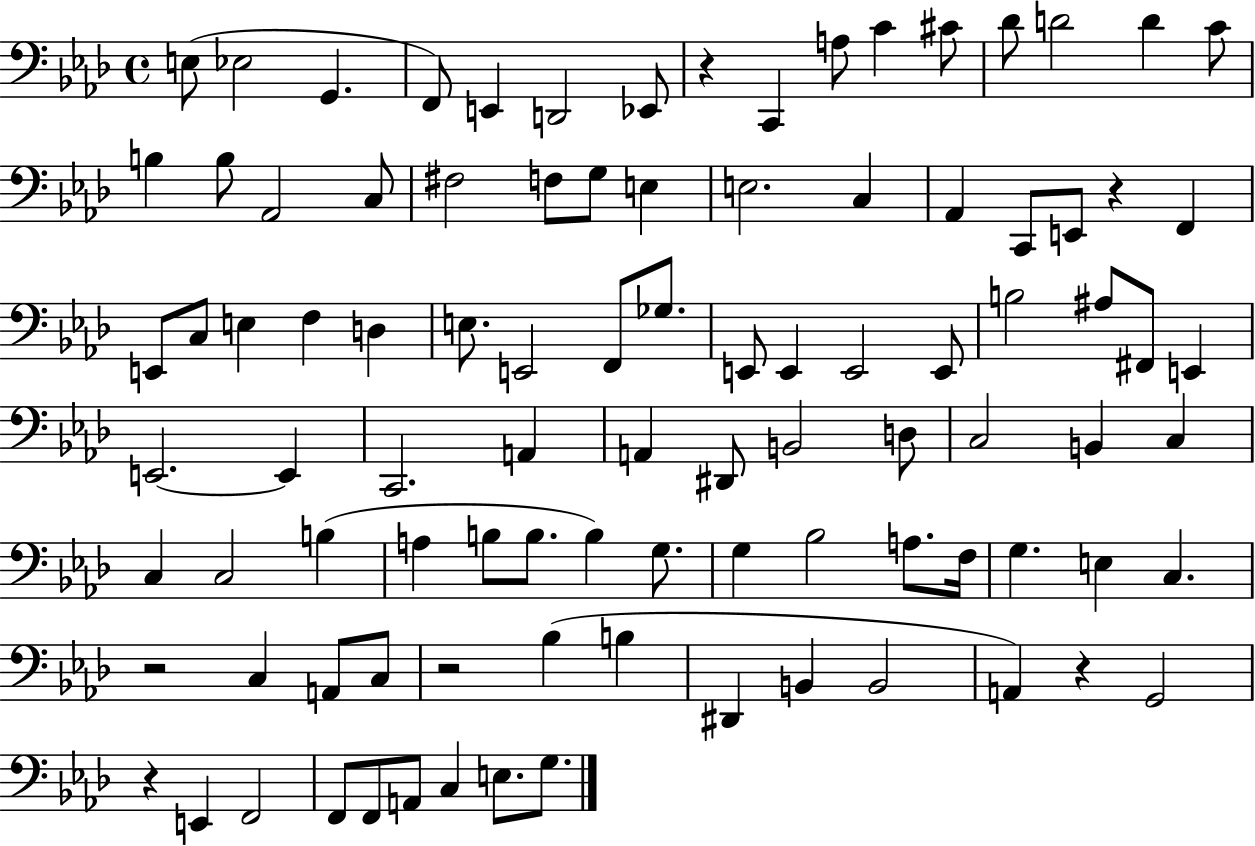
X:1
T:
M:C
L:1/8
K:Ab clef=bass
(=E, _E,4 G,,3 | F,,) =E,,2 =D,,4 _E,, | z2 C,,2 =A, C2 ^C | D =D4 =D2 C |
=B,2 =B, A,,4 C, | ^F,4 =F, G, =E,2 | =E,6 C,2 | A,,2 C,, =E,, z2 F,,2 |
=E,, C, =E,2 F,2 =D,2 | =E,3/2 =E,,4 F,, _G,3/2 | =E,, =E,,2 =E,,4 =E,, | =B,4 ^A, ^F,, =E,,2 |
=E,,6- =E,,2 | C,,6 =A,,2 | =A,,2 ^D,, =B,,4 =D, | C,4 =B,,2 C,2 |
C,2 C,4 (=B,2 | =A,2 =B, =B,3/2 =B,2) G,3/2 | G,2 B,4 =A,3/2 F,/2 | G,3 =E,2 C,3 |
z4 C,2 =A,, C, | z4 (B,2 =B,2 | ^D,,2 =B,,2 =B,,4 | =A,,2) z2 G,,4 |
z2 =E,,2 F,,4 | F,, F,, =A,, C,2 =E,3/2 G,3/2 |]